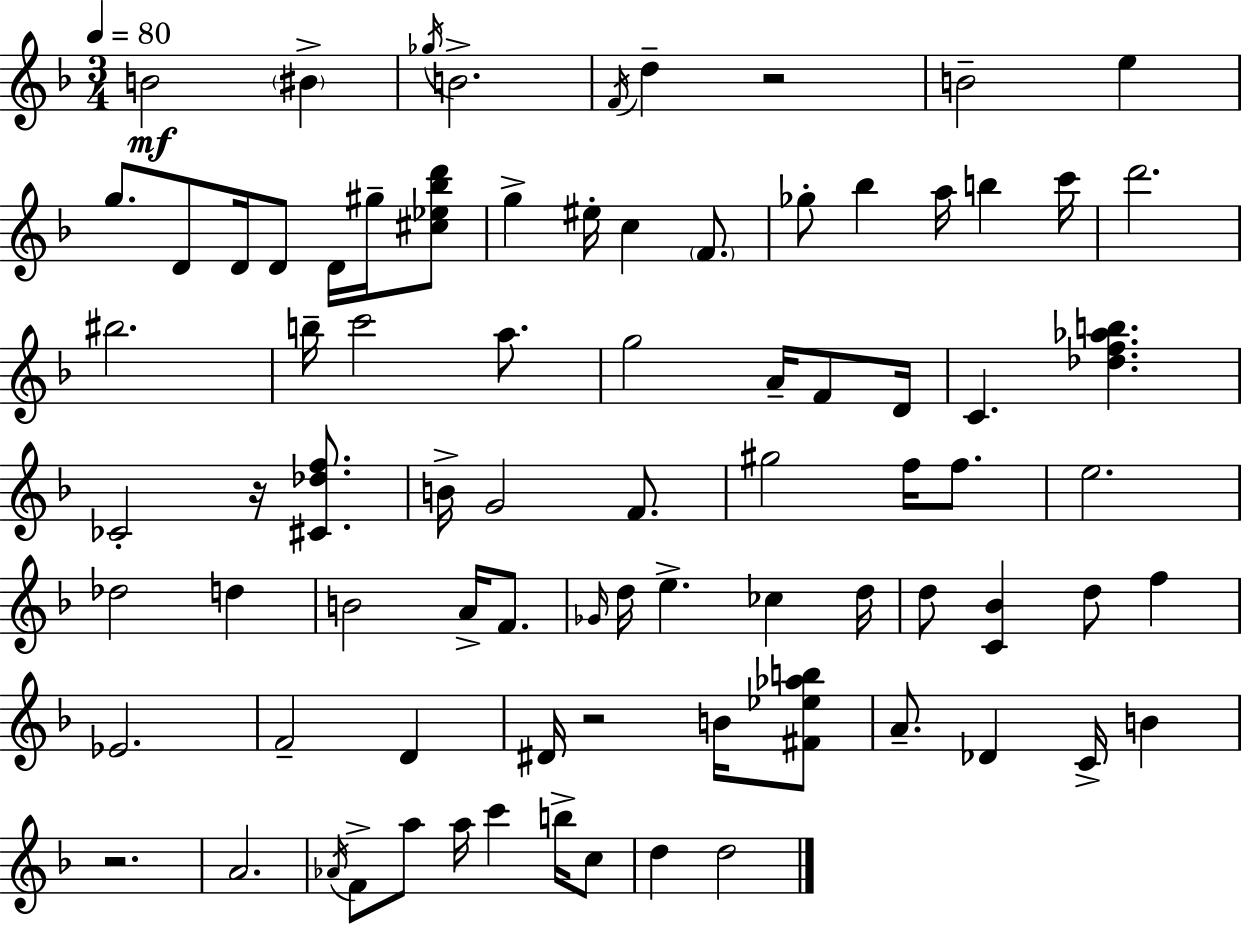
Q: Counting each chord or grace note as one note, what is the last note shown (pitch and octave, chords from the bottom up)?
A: D5